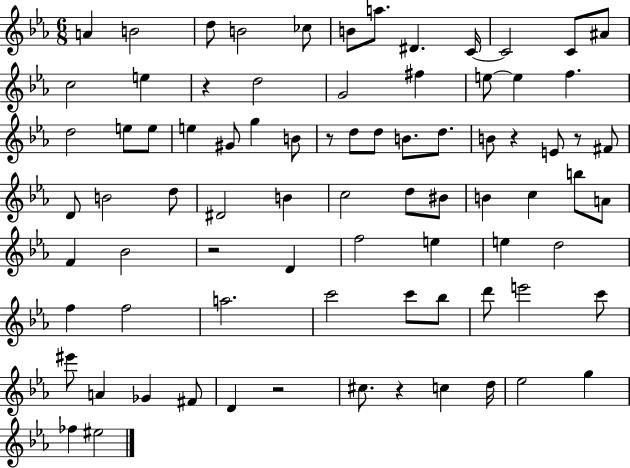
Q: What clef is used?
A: treble